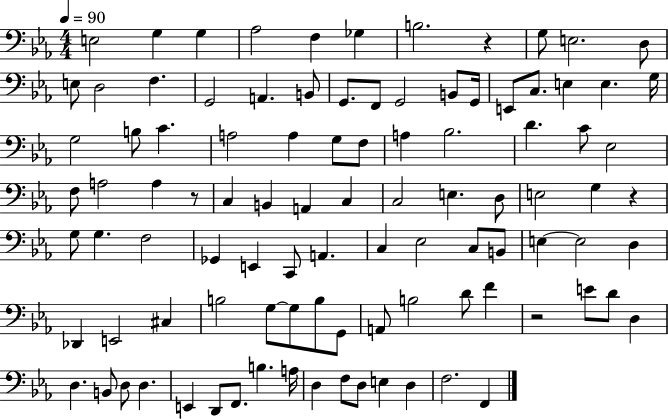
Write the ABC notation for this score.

X:1
T:
M:4/4
L:1/8
Q:1/4=90
K:Eb clef=bass
=E,4 G,2 G,2 | A,4 F,2 _G,2 | =B,6 z2 | G, =E,6 D, |
=E, D,4 F,3 | G,,4 =A,,3 =B,, | G,,3/2 F,, G,,4 =B,, G,,/2 | =E,, C,3/2 =E,2 =E,3 G,/2 |
G,4 =B, C3 | =A,4 =A,2 G, F, | =A,2 B,6 | D3 C E,4 |
F, =A,4 =A,2 z | C,2 =B,,2 =A,,2 C,2 | C,4 =E,3 D, | =E,4 G,2 z2 |
G, G,3 F,4 | _G,,2 =E,,2 C,, =A,,3 | C,2 E,4 C, =B,, | =E,2- =E,4 D,2 |
_D,,2 =E,,4 ^C,2 | =B,4 G,- G, =B, G,, | =A,, =B,4 D F2 | z4 =E D D,2 |
D,3 =B,, D, D,3 | =E,,2 D,, F,,3/2 =B,3 =A,/2 | D,2 F, D, =E,2 D,2 | F,6 F,,2 |]